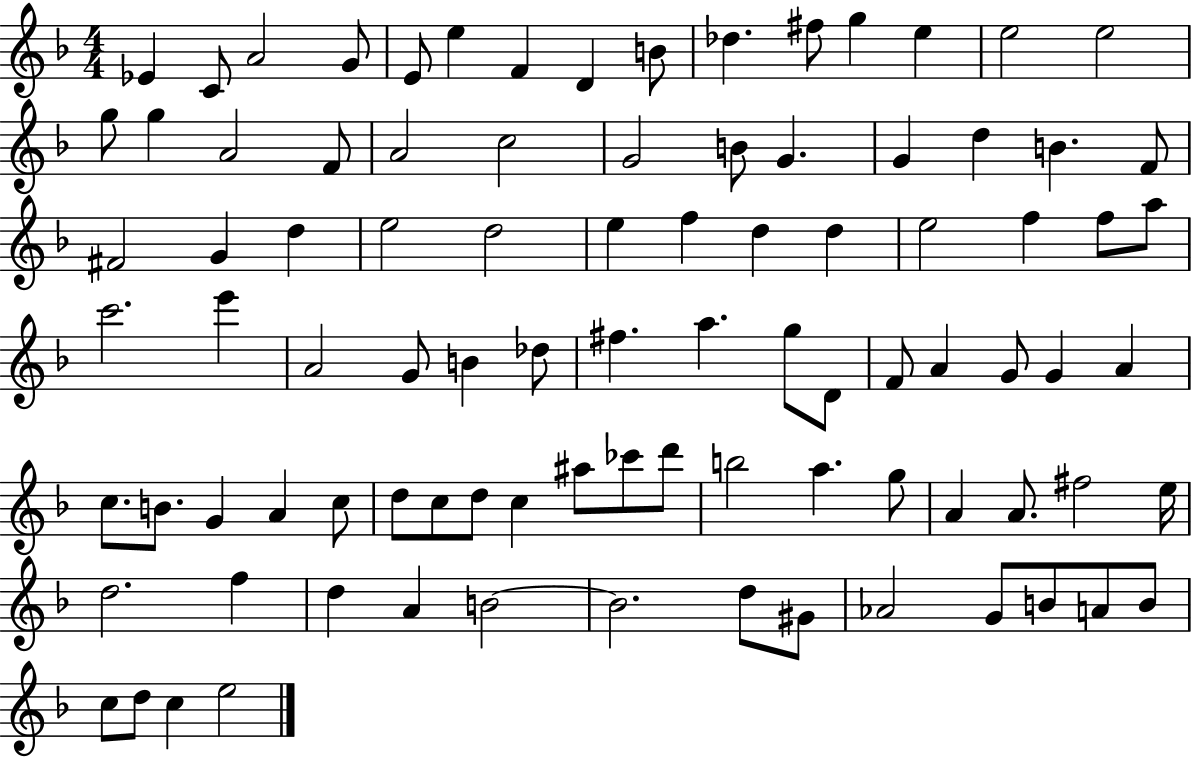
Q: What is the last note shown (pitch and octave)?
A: E5